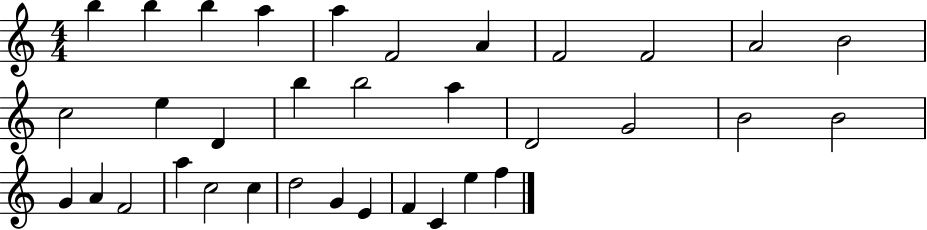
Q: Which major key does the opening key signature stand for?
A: C major